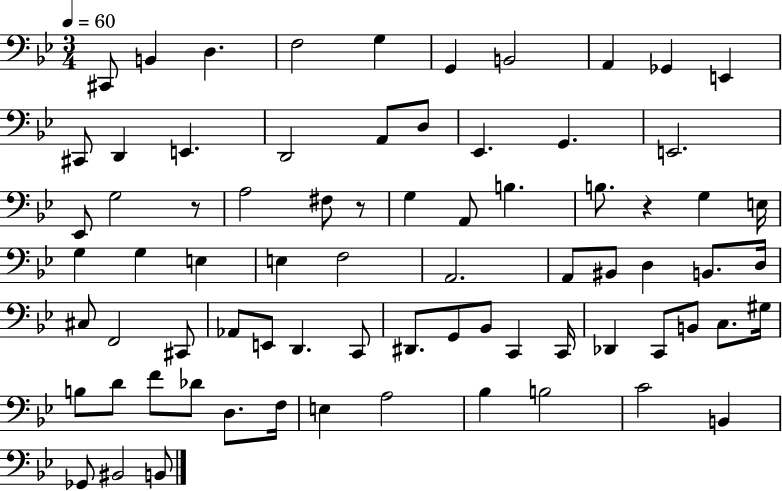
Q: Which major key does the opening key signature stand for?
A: Bb major